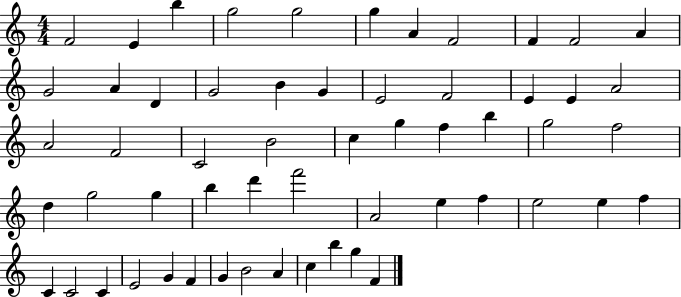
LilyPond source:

{
  \clef treble
  \numericTimeSignature
  \time 4/4
  \key c \major
  f'2 e'4 b''4 | g''2 g''2 | g''4 a'4 f'2 | f'4 f'2 a'4 | \break g'2 a'4 d'4 | g'2 b'4 g'4 | e'2 f'2 | e'4 e'4 a'2 | \break a'2 f'2 | c'2 b'2 | c''4 g''4 f''4 b''4 | g''2 f''2 | \break d''4 g''2 g''4 | b''4 d'''4 f'''2 | a'2 e''4 f''4 | e''2 e''4 f''4 | \break c'4 c'2 c'4 | e'2 g'4 f'4 | g'4 b'2 a'4 | c''4 b''4 g''4 f'4 | \break \bar "|."
}